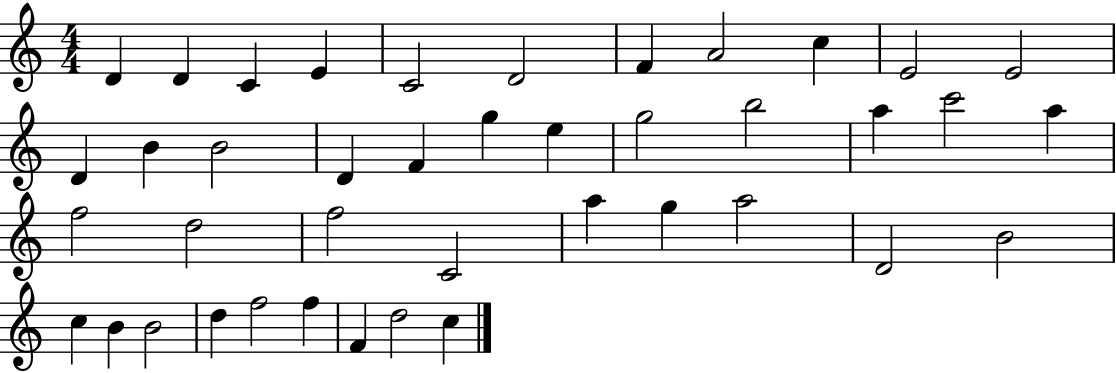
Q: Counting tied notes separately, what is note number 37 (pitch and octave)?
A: F5